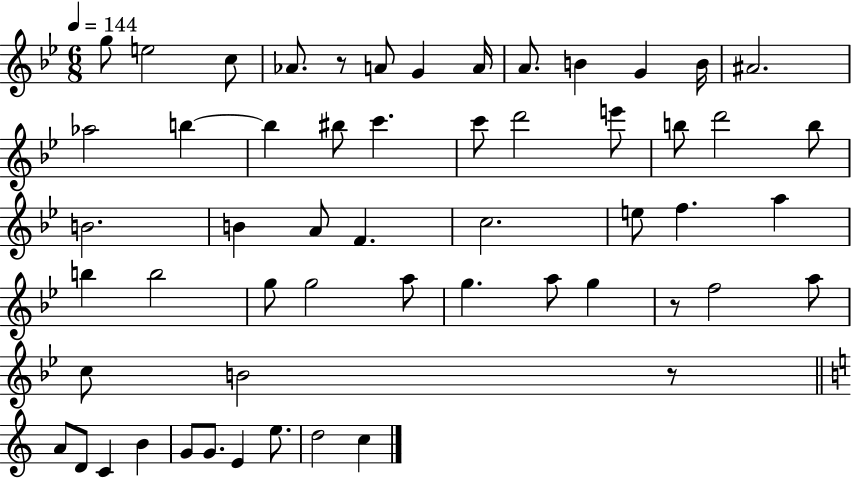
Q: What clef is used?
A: treble